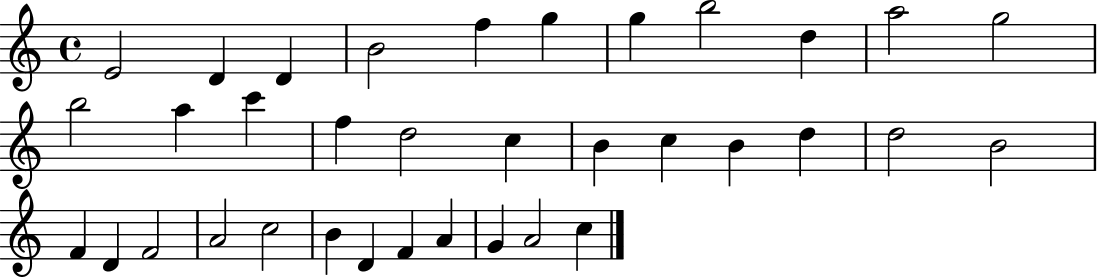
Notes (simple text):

E4/h D4/q D4/q B4/h F5/q G5/q G5/q B5/h D5/q A5/h G5/h B5/h A5/q C6/q F5/q D5/h C5/q B4/q C5/q B4/q D5/q D5/h B4/h F4/q D4/q F4/h A4/h C5/h B4/q D4/q F4/q A4/q G4/q A4/h C5/q